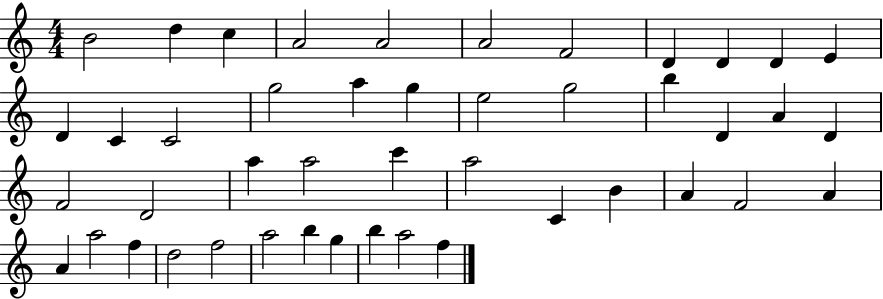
{
  \clef treble
  \numericTimeSignature
  \time 4/4
  \key c \major
  b'2 d''4 c''4 | a'2 a'2 | a'2 f'2 | d'4 d'4 d'4 e'4 | \break d'4 c'4 c'2 | g''2 a''4 g''4 | e''2 g''2 | b''4 d'4 a'4 d'4 | \break f'2 d'2 | a''4 a''2 c'''4 | a''2 c'4 b'4 | a'4 f'2 a'4 | \break a'4 a''2 f''4 | d''2 f''2 | a''2 b''4 g''4 | b''4 a''2 f''4 | \break \bar "|."
}